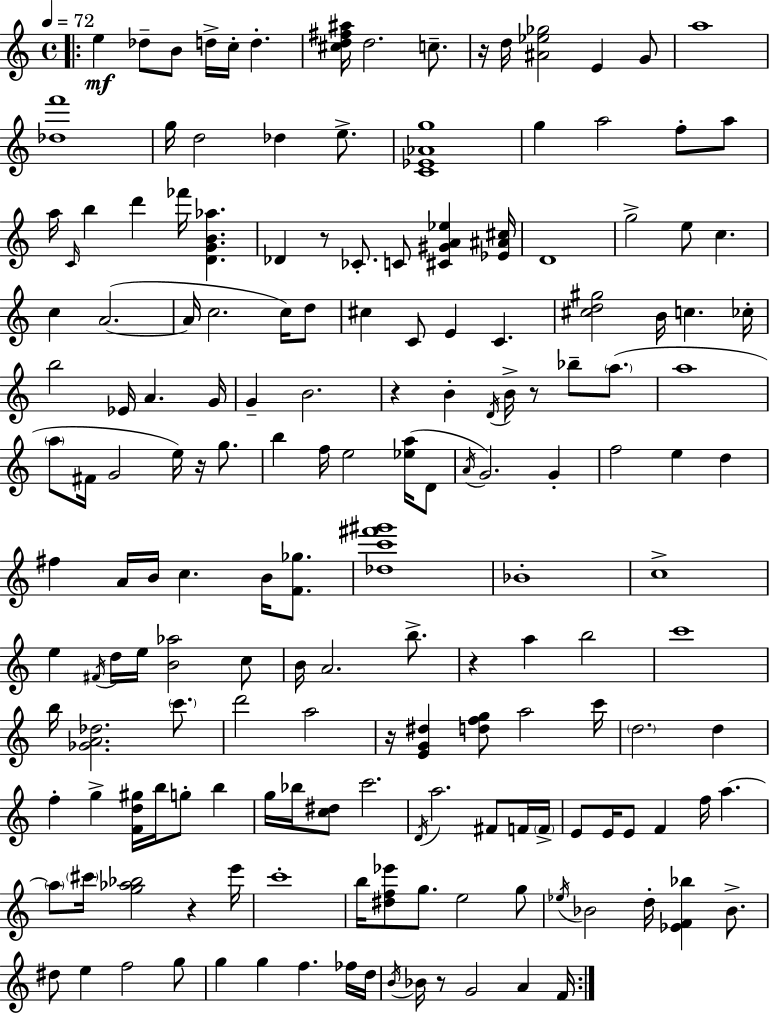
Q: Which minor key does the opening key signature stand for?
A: A minor